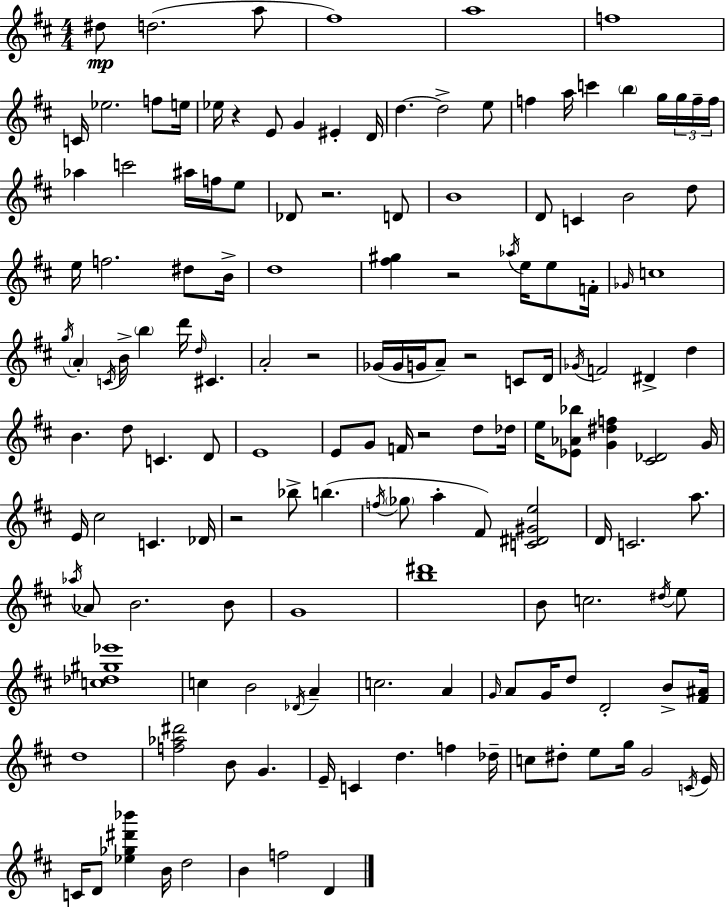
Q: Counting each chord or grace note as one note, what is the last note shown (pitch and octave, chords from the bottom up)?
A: D4